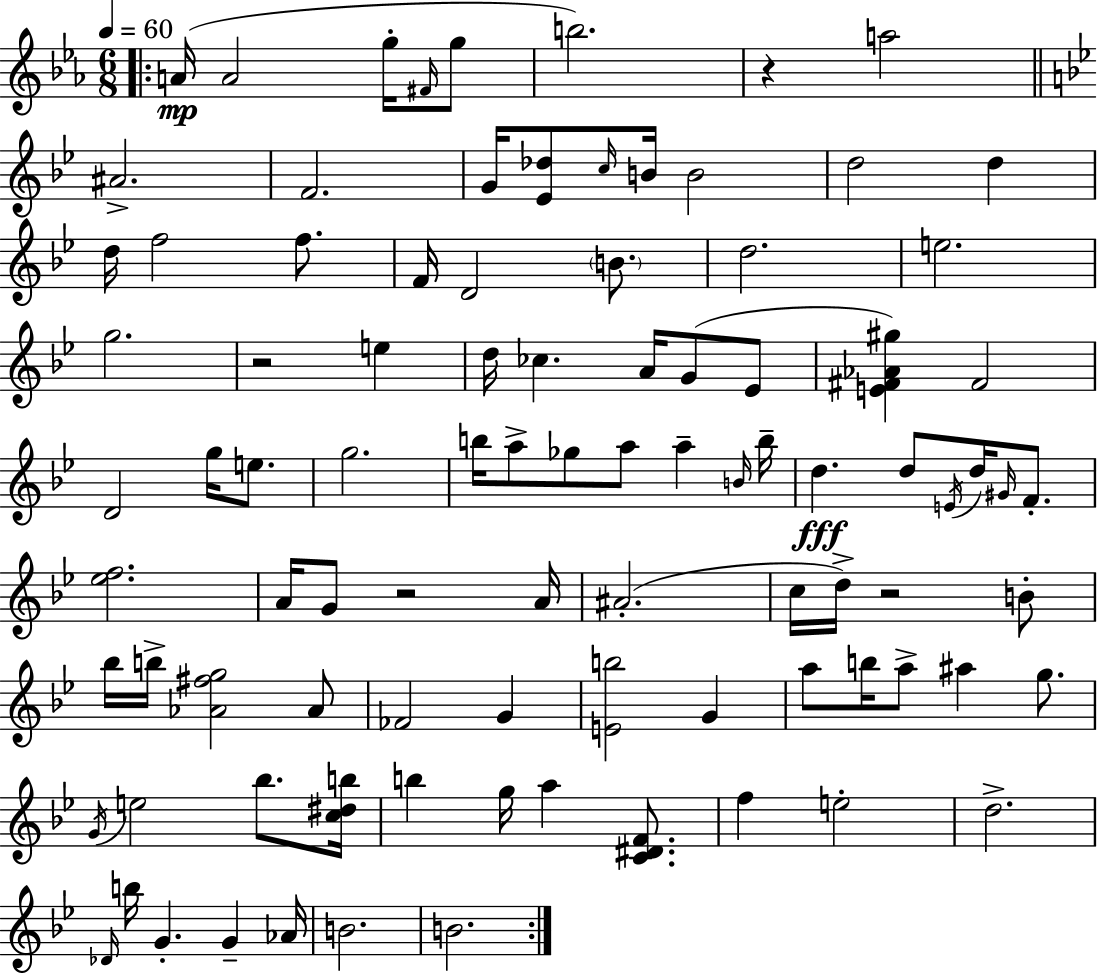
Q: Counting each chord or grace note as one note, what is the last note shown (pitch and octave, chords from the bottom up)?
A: B4